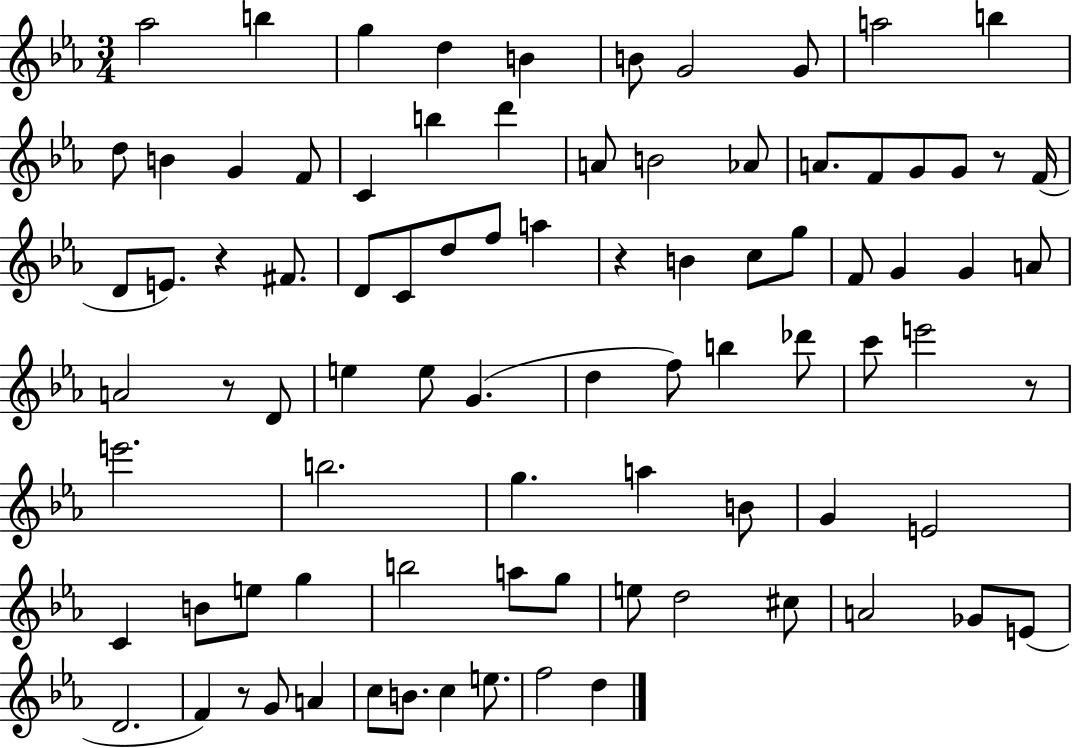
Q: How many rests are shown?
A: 6